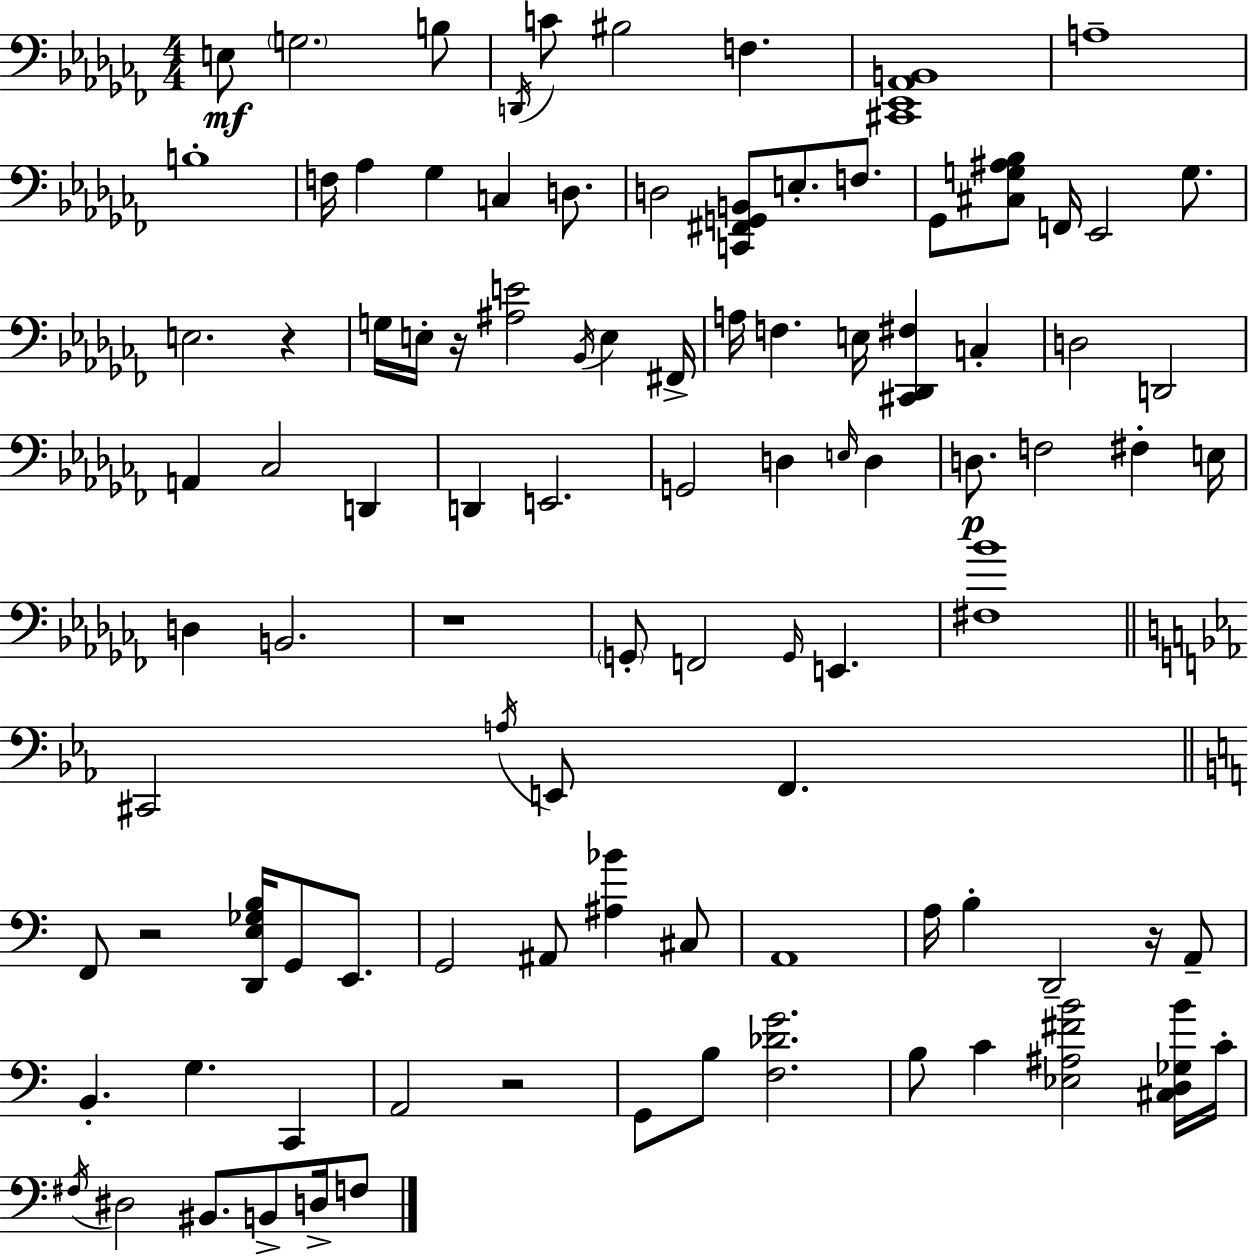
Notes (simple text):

E3/e G3/h. B3/e {D2/s} C4/e B#3/h F3/q. [C#2,Eb2,Ab2,B2]/w A3/w B3/w F3/s Ab3/q Gb3/q C3/q D3/e. D3/h [C2,F#2,G2,B2]/e E3/e. F3/e. Gb2/e [C#3,G3,A#3,Bb3]/e F2/s Eb2/h G3/e. E3/h. R/q G3/s E3/s R/s [A#3,E4]/h {Bb2/s} E3/q F#2/s A3/s F3/q. E3/s [C#2,Db2,F#3]/q C3/q D3/h D2/h A2/q Cb3/h D2/q D2/q E2/h. G2/h D3/q {E3/s} D3/q D3/e. F3/h F#3/q E3/s D3/q B2/h. R/w G2/e F2/h {G2/s} E2/q. [F#3,Bb4]/w C#2/h {A3/s} E2/e F2/q. F2/e R/h [D2,E3,Gb3,B3]/s G2/e E2/e. G2/h A#2/e [A#3,Bb4]/q C#3/e A2/w A3/s B3/q D2/h R/s A2/e B2/q. G3/q. C2/q A2/h R/h G2/e B3/e [F3,Db4,G4]/h. B3/e C4/q [Eb3,A#3,F#4,B4]/h [C#3,D3,Gb3,B4]/s C4/s {F#3/s} D#3/h B#2/e. B2/e D3/s F3/e